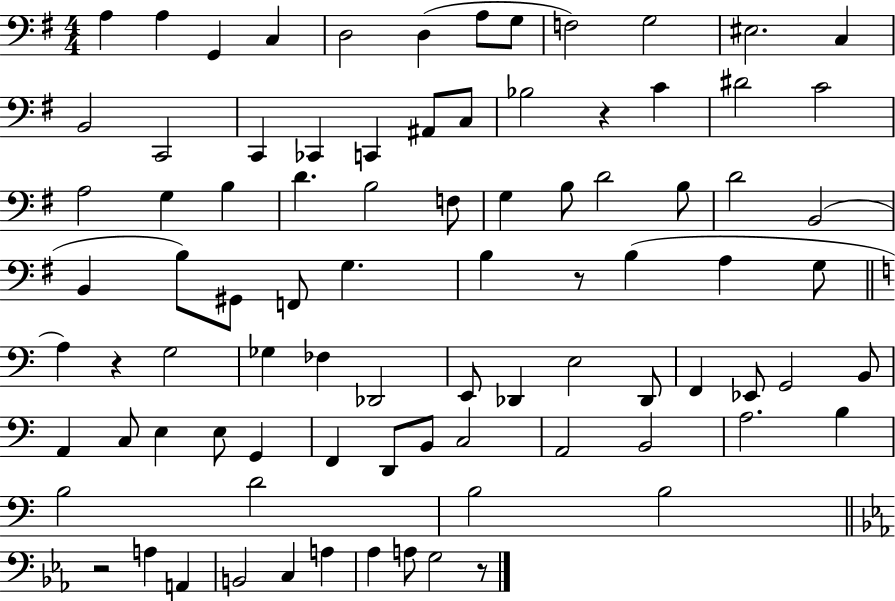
{
  \clef bass
  \numericTimeSignature
  \time 4/4
  \key g \major
  a4 a4 g,4 c4 | d2 d4( a8 g8 | f2) g2 | eis2. c4 | \break b,2 c,2 | c,4 ces,4 c,4 ais,8 c8 | bes2 r4 c'4 | dis'2 c'2 | \break a2 g4 b4 | d'4. b2 f8 | g4 b8 d'2 b8 | d'2 b,2( | \break b,4 b8) gis,8 f,8 g4. | b4 r8 b4( a4 g8 | \bar "||" \break \key a \minor a4) r4 g2 | ges4 fes4 des,2 | e,8 des,4 e2 des,8 | f,4 ees,8 g,2 b,8 | \break a,4 c8 e4 e8 g,4 | f,4 d,8 b,8 c2 | a,2 b,2 | a2. b4 | \break b2 d'2 | b2 b2 | \bar "||" \break \key ees \major r2 a4 a,4 | b,2 c4 a4 | aes4 a8 g2 r8 | \bar "|."
}